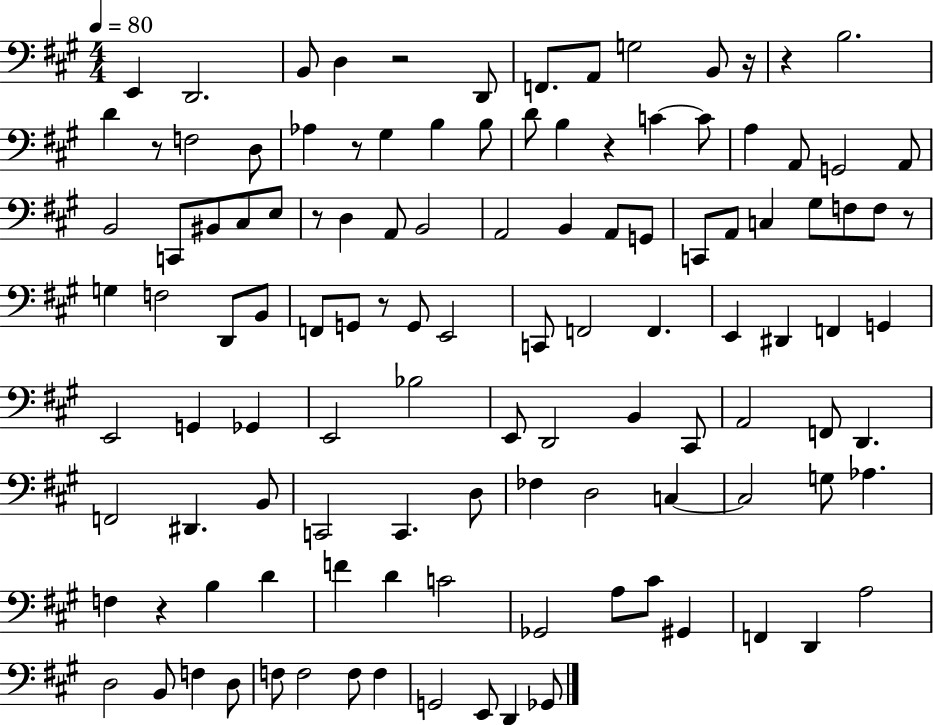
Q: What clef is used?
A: bass